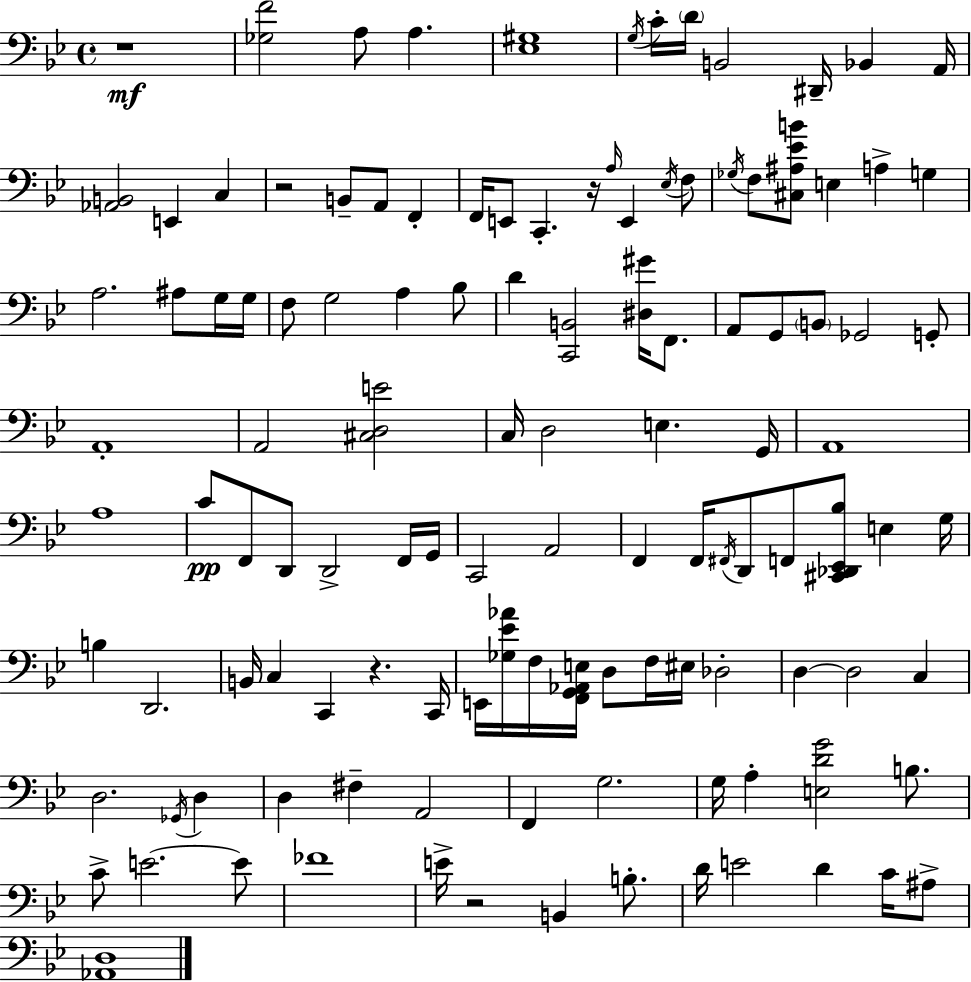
X:1
T:
M:C
L:1/8
K:Bb clef=bass
!mf!z8 | [_G,F]4 A, A,3 | [E,^G,]8 | {/G,/2} .C/2 D/2 =B,,4 !tenuto!^D,,/2 _B,,2 A,,/2 |
[_A,,=B,,]4 =E,,2 C,2 | z4 !tenuto!=B,, A,, .F,,2 | F,,/2 =E,, .C,,3 z/2 {A,/2} =E,,2 {/_E,/2} F, | {/_G,/2} F, [^C,^A,E=B] =E,2 !accent!=A,2 =G,2 |
A,6 ^A, G,/2 G,/2 | F, G,4 A,2 B, | D2 [C,,=B,,]4 [^D,^G]/2 F,,3/2 | A,, G,, =B,, _G,,4 .=G,, |
.A,,8 | A,,4 [^C,D,=E]4 | C,/2 D,4 =E,3 G,,/2 | A,,8 |
A,8 | !pp!C F,, D,, !accent!D,,4 F,,/2 G,,/2 | C,,4 A,,4 | F,,2 F,,/2 {/^F,,/2} D,, =F,, [^C,,_D,,E,,B,] =E,2 G,/2 |
=B,2 D,,6 | =B,,/2 C,2 C,,2 z3 C,,/2 | =E,,/2 [_G,_E_A]/2 F,/2 [F,,=G,,_A,,=E,]/2 D, F,/2 ^E,/2 ._D,4 | D,2- D,4 C,2 |
D,6 {/_G,,/2} D,2 | D,2 !tenuto!^F,2 A,,4 | F,,2 G,6 | G,/2 .A,2 [=E,DG]4 =B,3/2 |
!accent!C =E6- =E | _F8 | !accent!=E/2 z4 =B,,2 .=B,3/2 | D/2 =E4 D2 C/2 !accent!^A, |
[_A,,D,]8 |]